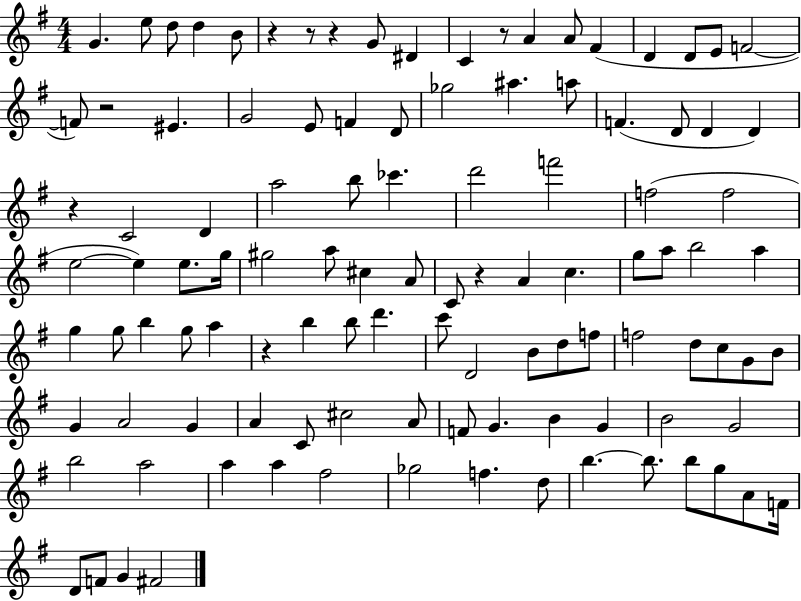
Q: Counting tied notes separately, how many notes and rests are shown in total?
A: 109